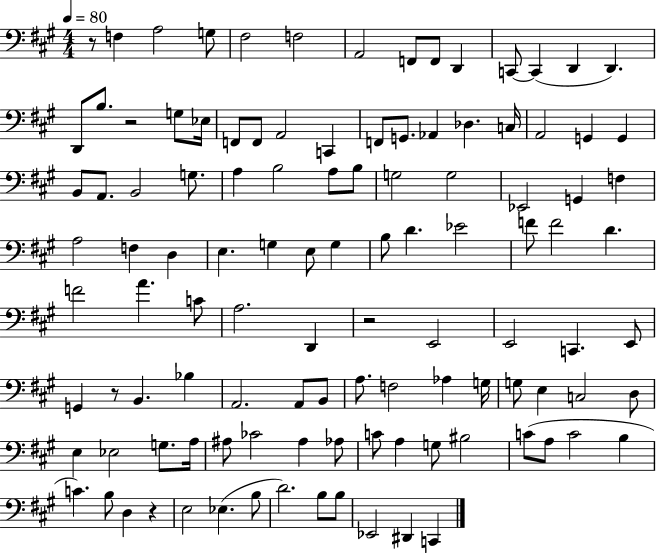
{
  \clef bass
  \numericTimeSignature
  \time 4/4
  \key a \major
  \tempo 4 = 80
  r8 f4 a2 g8 | fis2 f2 | a,2 f,8 f,8 d,4 | c,8~ c,4( d,4 d,4.) | \break d,8 b8. r2 g8 ees16 | f,8 f,8 a,2 c,4 | f,8 g,8. aes,4 des4. c16 | a,2 g,4 g,4 | \break b,8 a,8. b,2 g8. | a4 b2 a8 b8 | g2 g2 | ees,2 g,4 f4 | \break a2 f4 d4 | e4. g4 e8 g4 | b8 d'4. ees'2 | f'8 f'2 d'4. | \break f'2 a'4. c'8 | a2. d,4 | r2 e,2 | e,2 c,4. e,8 | \break g,4 r8 b,4. bes4 | a,2. a,8 b,8 | a8. f2 aes4 g16 | g8 e4 c2 d8 | \break e4 ees2 g8. a16 | ais8 ces'2 ais4 aes8 | c'8 a4 g8 bis2 | c'8( a8 c'2 b4 | \break c'4.) b8 d4 r4 | e2 ees4.( b8 | d'2.) b8 b8 | ees,2 dis,4 c,4 | \break \bar "|."
}